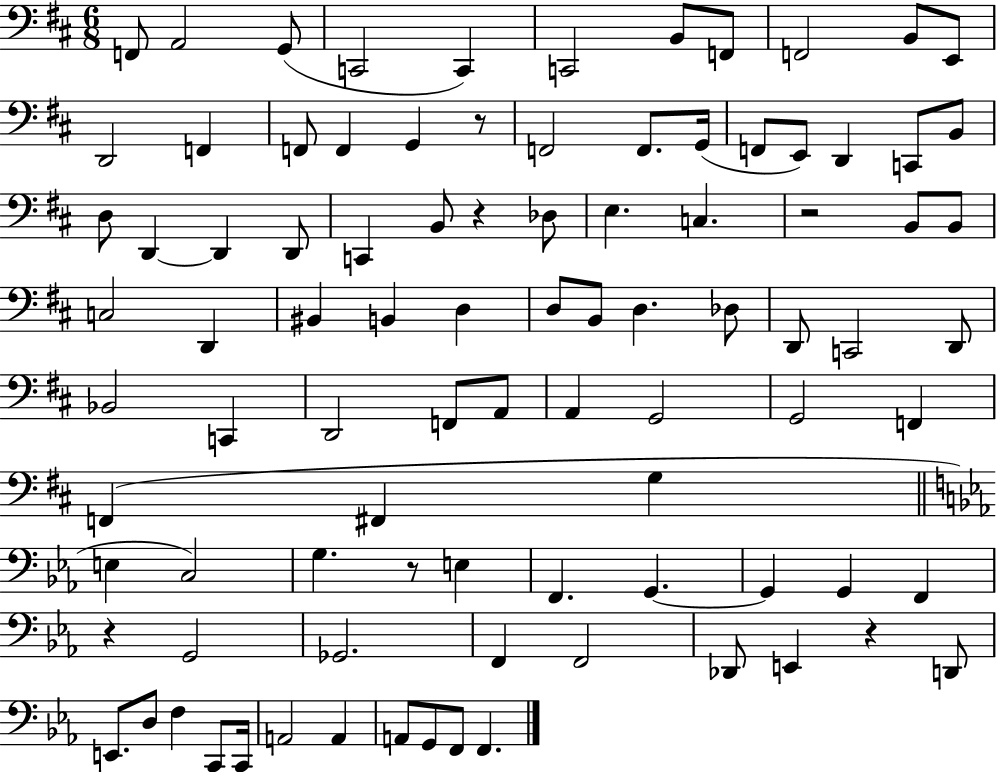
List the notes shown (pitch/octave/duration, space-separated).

F2/e A2/h G2/e C2/h C2/q C2/h B2/e F2/e F2/h B2/e E2/e D2/h F2/q F2/e F2/q G2/q R/e F2/h F2/e. G2/s F2/e E2/e D2/q C2/e B2/e D3/e D2/q D2/q D2/e C2/q B2/e R/q Db3/e E3/q. C3/q. R/h B2/e B2/e C3/h D2/q B#2/q B2/q D3/q D3/e B2/e D3/q. Db3/e D2/e C2/h D2/e Bb2/h C2/q D2/h F2/e A2/e A2/q G2/h G2/h F2/q F2/q F#2/q G3/q E3/q C3/h G3/q. R/e E3/q F2/q. G2/q. G2/q G2/q F2/q R/q G2/h Gb2/h. F2/q F2/h Db2/e E2/q R/q D2/e E2/e. D3/e F3/q C2/e C2/s A2/h A2/q A2/e G2/e F2/e F2/q.